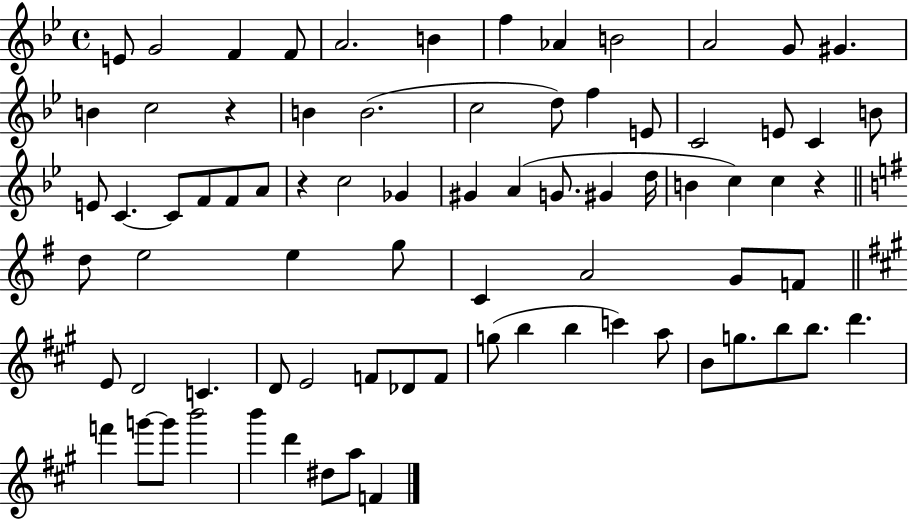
{
  \clef treble
  \time 4/4
  \defaultTimeSignature
  \key bes \major
  e'8 g'2 f'4 f'8 | a'2. b'4 | f''4 aes'4 b'2 | a'2 g'8 gis'4. | \break b'4 c''2 r4 | b'4 b'2.( | c''2 d''8) f''4 e'8 | c'2 e'8 c'4 b'8 | \break e'8 c'4.~ c'8 f'8 f'8 a'8 | r4 c''2 ges'4 | gis'4 a'4( g'8. gis'4 d''16 | b'4 c''4) c''4 r4 | \break \bar "||" \break \key g \major d''8 e''2 e''4 g''8 | c'4 a'2 g'8 f'8 | \bar "||" \break \key a \major e'8 d'2 c'4. | d'8 e'2 f'8 des'8 f'8 | g''8( b''4 b''4 c'''4) a''8 | b'8 g''8. b''8 b''8. d'''4. | \break f'''4 g'''8~ g'''8 b'''2 | b'''4 d'''4 dis''8 a''8 f'4 | \bar "|."
}